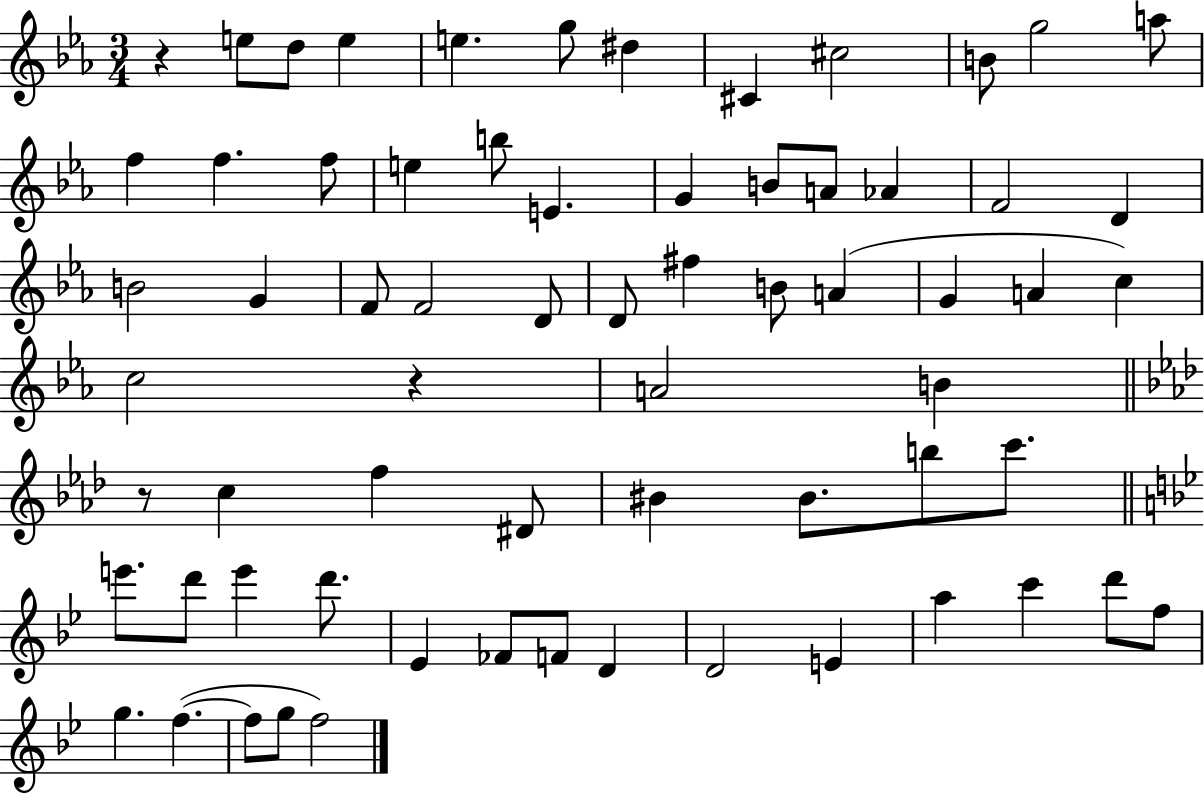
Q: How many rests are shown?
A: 3